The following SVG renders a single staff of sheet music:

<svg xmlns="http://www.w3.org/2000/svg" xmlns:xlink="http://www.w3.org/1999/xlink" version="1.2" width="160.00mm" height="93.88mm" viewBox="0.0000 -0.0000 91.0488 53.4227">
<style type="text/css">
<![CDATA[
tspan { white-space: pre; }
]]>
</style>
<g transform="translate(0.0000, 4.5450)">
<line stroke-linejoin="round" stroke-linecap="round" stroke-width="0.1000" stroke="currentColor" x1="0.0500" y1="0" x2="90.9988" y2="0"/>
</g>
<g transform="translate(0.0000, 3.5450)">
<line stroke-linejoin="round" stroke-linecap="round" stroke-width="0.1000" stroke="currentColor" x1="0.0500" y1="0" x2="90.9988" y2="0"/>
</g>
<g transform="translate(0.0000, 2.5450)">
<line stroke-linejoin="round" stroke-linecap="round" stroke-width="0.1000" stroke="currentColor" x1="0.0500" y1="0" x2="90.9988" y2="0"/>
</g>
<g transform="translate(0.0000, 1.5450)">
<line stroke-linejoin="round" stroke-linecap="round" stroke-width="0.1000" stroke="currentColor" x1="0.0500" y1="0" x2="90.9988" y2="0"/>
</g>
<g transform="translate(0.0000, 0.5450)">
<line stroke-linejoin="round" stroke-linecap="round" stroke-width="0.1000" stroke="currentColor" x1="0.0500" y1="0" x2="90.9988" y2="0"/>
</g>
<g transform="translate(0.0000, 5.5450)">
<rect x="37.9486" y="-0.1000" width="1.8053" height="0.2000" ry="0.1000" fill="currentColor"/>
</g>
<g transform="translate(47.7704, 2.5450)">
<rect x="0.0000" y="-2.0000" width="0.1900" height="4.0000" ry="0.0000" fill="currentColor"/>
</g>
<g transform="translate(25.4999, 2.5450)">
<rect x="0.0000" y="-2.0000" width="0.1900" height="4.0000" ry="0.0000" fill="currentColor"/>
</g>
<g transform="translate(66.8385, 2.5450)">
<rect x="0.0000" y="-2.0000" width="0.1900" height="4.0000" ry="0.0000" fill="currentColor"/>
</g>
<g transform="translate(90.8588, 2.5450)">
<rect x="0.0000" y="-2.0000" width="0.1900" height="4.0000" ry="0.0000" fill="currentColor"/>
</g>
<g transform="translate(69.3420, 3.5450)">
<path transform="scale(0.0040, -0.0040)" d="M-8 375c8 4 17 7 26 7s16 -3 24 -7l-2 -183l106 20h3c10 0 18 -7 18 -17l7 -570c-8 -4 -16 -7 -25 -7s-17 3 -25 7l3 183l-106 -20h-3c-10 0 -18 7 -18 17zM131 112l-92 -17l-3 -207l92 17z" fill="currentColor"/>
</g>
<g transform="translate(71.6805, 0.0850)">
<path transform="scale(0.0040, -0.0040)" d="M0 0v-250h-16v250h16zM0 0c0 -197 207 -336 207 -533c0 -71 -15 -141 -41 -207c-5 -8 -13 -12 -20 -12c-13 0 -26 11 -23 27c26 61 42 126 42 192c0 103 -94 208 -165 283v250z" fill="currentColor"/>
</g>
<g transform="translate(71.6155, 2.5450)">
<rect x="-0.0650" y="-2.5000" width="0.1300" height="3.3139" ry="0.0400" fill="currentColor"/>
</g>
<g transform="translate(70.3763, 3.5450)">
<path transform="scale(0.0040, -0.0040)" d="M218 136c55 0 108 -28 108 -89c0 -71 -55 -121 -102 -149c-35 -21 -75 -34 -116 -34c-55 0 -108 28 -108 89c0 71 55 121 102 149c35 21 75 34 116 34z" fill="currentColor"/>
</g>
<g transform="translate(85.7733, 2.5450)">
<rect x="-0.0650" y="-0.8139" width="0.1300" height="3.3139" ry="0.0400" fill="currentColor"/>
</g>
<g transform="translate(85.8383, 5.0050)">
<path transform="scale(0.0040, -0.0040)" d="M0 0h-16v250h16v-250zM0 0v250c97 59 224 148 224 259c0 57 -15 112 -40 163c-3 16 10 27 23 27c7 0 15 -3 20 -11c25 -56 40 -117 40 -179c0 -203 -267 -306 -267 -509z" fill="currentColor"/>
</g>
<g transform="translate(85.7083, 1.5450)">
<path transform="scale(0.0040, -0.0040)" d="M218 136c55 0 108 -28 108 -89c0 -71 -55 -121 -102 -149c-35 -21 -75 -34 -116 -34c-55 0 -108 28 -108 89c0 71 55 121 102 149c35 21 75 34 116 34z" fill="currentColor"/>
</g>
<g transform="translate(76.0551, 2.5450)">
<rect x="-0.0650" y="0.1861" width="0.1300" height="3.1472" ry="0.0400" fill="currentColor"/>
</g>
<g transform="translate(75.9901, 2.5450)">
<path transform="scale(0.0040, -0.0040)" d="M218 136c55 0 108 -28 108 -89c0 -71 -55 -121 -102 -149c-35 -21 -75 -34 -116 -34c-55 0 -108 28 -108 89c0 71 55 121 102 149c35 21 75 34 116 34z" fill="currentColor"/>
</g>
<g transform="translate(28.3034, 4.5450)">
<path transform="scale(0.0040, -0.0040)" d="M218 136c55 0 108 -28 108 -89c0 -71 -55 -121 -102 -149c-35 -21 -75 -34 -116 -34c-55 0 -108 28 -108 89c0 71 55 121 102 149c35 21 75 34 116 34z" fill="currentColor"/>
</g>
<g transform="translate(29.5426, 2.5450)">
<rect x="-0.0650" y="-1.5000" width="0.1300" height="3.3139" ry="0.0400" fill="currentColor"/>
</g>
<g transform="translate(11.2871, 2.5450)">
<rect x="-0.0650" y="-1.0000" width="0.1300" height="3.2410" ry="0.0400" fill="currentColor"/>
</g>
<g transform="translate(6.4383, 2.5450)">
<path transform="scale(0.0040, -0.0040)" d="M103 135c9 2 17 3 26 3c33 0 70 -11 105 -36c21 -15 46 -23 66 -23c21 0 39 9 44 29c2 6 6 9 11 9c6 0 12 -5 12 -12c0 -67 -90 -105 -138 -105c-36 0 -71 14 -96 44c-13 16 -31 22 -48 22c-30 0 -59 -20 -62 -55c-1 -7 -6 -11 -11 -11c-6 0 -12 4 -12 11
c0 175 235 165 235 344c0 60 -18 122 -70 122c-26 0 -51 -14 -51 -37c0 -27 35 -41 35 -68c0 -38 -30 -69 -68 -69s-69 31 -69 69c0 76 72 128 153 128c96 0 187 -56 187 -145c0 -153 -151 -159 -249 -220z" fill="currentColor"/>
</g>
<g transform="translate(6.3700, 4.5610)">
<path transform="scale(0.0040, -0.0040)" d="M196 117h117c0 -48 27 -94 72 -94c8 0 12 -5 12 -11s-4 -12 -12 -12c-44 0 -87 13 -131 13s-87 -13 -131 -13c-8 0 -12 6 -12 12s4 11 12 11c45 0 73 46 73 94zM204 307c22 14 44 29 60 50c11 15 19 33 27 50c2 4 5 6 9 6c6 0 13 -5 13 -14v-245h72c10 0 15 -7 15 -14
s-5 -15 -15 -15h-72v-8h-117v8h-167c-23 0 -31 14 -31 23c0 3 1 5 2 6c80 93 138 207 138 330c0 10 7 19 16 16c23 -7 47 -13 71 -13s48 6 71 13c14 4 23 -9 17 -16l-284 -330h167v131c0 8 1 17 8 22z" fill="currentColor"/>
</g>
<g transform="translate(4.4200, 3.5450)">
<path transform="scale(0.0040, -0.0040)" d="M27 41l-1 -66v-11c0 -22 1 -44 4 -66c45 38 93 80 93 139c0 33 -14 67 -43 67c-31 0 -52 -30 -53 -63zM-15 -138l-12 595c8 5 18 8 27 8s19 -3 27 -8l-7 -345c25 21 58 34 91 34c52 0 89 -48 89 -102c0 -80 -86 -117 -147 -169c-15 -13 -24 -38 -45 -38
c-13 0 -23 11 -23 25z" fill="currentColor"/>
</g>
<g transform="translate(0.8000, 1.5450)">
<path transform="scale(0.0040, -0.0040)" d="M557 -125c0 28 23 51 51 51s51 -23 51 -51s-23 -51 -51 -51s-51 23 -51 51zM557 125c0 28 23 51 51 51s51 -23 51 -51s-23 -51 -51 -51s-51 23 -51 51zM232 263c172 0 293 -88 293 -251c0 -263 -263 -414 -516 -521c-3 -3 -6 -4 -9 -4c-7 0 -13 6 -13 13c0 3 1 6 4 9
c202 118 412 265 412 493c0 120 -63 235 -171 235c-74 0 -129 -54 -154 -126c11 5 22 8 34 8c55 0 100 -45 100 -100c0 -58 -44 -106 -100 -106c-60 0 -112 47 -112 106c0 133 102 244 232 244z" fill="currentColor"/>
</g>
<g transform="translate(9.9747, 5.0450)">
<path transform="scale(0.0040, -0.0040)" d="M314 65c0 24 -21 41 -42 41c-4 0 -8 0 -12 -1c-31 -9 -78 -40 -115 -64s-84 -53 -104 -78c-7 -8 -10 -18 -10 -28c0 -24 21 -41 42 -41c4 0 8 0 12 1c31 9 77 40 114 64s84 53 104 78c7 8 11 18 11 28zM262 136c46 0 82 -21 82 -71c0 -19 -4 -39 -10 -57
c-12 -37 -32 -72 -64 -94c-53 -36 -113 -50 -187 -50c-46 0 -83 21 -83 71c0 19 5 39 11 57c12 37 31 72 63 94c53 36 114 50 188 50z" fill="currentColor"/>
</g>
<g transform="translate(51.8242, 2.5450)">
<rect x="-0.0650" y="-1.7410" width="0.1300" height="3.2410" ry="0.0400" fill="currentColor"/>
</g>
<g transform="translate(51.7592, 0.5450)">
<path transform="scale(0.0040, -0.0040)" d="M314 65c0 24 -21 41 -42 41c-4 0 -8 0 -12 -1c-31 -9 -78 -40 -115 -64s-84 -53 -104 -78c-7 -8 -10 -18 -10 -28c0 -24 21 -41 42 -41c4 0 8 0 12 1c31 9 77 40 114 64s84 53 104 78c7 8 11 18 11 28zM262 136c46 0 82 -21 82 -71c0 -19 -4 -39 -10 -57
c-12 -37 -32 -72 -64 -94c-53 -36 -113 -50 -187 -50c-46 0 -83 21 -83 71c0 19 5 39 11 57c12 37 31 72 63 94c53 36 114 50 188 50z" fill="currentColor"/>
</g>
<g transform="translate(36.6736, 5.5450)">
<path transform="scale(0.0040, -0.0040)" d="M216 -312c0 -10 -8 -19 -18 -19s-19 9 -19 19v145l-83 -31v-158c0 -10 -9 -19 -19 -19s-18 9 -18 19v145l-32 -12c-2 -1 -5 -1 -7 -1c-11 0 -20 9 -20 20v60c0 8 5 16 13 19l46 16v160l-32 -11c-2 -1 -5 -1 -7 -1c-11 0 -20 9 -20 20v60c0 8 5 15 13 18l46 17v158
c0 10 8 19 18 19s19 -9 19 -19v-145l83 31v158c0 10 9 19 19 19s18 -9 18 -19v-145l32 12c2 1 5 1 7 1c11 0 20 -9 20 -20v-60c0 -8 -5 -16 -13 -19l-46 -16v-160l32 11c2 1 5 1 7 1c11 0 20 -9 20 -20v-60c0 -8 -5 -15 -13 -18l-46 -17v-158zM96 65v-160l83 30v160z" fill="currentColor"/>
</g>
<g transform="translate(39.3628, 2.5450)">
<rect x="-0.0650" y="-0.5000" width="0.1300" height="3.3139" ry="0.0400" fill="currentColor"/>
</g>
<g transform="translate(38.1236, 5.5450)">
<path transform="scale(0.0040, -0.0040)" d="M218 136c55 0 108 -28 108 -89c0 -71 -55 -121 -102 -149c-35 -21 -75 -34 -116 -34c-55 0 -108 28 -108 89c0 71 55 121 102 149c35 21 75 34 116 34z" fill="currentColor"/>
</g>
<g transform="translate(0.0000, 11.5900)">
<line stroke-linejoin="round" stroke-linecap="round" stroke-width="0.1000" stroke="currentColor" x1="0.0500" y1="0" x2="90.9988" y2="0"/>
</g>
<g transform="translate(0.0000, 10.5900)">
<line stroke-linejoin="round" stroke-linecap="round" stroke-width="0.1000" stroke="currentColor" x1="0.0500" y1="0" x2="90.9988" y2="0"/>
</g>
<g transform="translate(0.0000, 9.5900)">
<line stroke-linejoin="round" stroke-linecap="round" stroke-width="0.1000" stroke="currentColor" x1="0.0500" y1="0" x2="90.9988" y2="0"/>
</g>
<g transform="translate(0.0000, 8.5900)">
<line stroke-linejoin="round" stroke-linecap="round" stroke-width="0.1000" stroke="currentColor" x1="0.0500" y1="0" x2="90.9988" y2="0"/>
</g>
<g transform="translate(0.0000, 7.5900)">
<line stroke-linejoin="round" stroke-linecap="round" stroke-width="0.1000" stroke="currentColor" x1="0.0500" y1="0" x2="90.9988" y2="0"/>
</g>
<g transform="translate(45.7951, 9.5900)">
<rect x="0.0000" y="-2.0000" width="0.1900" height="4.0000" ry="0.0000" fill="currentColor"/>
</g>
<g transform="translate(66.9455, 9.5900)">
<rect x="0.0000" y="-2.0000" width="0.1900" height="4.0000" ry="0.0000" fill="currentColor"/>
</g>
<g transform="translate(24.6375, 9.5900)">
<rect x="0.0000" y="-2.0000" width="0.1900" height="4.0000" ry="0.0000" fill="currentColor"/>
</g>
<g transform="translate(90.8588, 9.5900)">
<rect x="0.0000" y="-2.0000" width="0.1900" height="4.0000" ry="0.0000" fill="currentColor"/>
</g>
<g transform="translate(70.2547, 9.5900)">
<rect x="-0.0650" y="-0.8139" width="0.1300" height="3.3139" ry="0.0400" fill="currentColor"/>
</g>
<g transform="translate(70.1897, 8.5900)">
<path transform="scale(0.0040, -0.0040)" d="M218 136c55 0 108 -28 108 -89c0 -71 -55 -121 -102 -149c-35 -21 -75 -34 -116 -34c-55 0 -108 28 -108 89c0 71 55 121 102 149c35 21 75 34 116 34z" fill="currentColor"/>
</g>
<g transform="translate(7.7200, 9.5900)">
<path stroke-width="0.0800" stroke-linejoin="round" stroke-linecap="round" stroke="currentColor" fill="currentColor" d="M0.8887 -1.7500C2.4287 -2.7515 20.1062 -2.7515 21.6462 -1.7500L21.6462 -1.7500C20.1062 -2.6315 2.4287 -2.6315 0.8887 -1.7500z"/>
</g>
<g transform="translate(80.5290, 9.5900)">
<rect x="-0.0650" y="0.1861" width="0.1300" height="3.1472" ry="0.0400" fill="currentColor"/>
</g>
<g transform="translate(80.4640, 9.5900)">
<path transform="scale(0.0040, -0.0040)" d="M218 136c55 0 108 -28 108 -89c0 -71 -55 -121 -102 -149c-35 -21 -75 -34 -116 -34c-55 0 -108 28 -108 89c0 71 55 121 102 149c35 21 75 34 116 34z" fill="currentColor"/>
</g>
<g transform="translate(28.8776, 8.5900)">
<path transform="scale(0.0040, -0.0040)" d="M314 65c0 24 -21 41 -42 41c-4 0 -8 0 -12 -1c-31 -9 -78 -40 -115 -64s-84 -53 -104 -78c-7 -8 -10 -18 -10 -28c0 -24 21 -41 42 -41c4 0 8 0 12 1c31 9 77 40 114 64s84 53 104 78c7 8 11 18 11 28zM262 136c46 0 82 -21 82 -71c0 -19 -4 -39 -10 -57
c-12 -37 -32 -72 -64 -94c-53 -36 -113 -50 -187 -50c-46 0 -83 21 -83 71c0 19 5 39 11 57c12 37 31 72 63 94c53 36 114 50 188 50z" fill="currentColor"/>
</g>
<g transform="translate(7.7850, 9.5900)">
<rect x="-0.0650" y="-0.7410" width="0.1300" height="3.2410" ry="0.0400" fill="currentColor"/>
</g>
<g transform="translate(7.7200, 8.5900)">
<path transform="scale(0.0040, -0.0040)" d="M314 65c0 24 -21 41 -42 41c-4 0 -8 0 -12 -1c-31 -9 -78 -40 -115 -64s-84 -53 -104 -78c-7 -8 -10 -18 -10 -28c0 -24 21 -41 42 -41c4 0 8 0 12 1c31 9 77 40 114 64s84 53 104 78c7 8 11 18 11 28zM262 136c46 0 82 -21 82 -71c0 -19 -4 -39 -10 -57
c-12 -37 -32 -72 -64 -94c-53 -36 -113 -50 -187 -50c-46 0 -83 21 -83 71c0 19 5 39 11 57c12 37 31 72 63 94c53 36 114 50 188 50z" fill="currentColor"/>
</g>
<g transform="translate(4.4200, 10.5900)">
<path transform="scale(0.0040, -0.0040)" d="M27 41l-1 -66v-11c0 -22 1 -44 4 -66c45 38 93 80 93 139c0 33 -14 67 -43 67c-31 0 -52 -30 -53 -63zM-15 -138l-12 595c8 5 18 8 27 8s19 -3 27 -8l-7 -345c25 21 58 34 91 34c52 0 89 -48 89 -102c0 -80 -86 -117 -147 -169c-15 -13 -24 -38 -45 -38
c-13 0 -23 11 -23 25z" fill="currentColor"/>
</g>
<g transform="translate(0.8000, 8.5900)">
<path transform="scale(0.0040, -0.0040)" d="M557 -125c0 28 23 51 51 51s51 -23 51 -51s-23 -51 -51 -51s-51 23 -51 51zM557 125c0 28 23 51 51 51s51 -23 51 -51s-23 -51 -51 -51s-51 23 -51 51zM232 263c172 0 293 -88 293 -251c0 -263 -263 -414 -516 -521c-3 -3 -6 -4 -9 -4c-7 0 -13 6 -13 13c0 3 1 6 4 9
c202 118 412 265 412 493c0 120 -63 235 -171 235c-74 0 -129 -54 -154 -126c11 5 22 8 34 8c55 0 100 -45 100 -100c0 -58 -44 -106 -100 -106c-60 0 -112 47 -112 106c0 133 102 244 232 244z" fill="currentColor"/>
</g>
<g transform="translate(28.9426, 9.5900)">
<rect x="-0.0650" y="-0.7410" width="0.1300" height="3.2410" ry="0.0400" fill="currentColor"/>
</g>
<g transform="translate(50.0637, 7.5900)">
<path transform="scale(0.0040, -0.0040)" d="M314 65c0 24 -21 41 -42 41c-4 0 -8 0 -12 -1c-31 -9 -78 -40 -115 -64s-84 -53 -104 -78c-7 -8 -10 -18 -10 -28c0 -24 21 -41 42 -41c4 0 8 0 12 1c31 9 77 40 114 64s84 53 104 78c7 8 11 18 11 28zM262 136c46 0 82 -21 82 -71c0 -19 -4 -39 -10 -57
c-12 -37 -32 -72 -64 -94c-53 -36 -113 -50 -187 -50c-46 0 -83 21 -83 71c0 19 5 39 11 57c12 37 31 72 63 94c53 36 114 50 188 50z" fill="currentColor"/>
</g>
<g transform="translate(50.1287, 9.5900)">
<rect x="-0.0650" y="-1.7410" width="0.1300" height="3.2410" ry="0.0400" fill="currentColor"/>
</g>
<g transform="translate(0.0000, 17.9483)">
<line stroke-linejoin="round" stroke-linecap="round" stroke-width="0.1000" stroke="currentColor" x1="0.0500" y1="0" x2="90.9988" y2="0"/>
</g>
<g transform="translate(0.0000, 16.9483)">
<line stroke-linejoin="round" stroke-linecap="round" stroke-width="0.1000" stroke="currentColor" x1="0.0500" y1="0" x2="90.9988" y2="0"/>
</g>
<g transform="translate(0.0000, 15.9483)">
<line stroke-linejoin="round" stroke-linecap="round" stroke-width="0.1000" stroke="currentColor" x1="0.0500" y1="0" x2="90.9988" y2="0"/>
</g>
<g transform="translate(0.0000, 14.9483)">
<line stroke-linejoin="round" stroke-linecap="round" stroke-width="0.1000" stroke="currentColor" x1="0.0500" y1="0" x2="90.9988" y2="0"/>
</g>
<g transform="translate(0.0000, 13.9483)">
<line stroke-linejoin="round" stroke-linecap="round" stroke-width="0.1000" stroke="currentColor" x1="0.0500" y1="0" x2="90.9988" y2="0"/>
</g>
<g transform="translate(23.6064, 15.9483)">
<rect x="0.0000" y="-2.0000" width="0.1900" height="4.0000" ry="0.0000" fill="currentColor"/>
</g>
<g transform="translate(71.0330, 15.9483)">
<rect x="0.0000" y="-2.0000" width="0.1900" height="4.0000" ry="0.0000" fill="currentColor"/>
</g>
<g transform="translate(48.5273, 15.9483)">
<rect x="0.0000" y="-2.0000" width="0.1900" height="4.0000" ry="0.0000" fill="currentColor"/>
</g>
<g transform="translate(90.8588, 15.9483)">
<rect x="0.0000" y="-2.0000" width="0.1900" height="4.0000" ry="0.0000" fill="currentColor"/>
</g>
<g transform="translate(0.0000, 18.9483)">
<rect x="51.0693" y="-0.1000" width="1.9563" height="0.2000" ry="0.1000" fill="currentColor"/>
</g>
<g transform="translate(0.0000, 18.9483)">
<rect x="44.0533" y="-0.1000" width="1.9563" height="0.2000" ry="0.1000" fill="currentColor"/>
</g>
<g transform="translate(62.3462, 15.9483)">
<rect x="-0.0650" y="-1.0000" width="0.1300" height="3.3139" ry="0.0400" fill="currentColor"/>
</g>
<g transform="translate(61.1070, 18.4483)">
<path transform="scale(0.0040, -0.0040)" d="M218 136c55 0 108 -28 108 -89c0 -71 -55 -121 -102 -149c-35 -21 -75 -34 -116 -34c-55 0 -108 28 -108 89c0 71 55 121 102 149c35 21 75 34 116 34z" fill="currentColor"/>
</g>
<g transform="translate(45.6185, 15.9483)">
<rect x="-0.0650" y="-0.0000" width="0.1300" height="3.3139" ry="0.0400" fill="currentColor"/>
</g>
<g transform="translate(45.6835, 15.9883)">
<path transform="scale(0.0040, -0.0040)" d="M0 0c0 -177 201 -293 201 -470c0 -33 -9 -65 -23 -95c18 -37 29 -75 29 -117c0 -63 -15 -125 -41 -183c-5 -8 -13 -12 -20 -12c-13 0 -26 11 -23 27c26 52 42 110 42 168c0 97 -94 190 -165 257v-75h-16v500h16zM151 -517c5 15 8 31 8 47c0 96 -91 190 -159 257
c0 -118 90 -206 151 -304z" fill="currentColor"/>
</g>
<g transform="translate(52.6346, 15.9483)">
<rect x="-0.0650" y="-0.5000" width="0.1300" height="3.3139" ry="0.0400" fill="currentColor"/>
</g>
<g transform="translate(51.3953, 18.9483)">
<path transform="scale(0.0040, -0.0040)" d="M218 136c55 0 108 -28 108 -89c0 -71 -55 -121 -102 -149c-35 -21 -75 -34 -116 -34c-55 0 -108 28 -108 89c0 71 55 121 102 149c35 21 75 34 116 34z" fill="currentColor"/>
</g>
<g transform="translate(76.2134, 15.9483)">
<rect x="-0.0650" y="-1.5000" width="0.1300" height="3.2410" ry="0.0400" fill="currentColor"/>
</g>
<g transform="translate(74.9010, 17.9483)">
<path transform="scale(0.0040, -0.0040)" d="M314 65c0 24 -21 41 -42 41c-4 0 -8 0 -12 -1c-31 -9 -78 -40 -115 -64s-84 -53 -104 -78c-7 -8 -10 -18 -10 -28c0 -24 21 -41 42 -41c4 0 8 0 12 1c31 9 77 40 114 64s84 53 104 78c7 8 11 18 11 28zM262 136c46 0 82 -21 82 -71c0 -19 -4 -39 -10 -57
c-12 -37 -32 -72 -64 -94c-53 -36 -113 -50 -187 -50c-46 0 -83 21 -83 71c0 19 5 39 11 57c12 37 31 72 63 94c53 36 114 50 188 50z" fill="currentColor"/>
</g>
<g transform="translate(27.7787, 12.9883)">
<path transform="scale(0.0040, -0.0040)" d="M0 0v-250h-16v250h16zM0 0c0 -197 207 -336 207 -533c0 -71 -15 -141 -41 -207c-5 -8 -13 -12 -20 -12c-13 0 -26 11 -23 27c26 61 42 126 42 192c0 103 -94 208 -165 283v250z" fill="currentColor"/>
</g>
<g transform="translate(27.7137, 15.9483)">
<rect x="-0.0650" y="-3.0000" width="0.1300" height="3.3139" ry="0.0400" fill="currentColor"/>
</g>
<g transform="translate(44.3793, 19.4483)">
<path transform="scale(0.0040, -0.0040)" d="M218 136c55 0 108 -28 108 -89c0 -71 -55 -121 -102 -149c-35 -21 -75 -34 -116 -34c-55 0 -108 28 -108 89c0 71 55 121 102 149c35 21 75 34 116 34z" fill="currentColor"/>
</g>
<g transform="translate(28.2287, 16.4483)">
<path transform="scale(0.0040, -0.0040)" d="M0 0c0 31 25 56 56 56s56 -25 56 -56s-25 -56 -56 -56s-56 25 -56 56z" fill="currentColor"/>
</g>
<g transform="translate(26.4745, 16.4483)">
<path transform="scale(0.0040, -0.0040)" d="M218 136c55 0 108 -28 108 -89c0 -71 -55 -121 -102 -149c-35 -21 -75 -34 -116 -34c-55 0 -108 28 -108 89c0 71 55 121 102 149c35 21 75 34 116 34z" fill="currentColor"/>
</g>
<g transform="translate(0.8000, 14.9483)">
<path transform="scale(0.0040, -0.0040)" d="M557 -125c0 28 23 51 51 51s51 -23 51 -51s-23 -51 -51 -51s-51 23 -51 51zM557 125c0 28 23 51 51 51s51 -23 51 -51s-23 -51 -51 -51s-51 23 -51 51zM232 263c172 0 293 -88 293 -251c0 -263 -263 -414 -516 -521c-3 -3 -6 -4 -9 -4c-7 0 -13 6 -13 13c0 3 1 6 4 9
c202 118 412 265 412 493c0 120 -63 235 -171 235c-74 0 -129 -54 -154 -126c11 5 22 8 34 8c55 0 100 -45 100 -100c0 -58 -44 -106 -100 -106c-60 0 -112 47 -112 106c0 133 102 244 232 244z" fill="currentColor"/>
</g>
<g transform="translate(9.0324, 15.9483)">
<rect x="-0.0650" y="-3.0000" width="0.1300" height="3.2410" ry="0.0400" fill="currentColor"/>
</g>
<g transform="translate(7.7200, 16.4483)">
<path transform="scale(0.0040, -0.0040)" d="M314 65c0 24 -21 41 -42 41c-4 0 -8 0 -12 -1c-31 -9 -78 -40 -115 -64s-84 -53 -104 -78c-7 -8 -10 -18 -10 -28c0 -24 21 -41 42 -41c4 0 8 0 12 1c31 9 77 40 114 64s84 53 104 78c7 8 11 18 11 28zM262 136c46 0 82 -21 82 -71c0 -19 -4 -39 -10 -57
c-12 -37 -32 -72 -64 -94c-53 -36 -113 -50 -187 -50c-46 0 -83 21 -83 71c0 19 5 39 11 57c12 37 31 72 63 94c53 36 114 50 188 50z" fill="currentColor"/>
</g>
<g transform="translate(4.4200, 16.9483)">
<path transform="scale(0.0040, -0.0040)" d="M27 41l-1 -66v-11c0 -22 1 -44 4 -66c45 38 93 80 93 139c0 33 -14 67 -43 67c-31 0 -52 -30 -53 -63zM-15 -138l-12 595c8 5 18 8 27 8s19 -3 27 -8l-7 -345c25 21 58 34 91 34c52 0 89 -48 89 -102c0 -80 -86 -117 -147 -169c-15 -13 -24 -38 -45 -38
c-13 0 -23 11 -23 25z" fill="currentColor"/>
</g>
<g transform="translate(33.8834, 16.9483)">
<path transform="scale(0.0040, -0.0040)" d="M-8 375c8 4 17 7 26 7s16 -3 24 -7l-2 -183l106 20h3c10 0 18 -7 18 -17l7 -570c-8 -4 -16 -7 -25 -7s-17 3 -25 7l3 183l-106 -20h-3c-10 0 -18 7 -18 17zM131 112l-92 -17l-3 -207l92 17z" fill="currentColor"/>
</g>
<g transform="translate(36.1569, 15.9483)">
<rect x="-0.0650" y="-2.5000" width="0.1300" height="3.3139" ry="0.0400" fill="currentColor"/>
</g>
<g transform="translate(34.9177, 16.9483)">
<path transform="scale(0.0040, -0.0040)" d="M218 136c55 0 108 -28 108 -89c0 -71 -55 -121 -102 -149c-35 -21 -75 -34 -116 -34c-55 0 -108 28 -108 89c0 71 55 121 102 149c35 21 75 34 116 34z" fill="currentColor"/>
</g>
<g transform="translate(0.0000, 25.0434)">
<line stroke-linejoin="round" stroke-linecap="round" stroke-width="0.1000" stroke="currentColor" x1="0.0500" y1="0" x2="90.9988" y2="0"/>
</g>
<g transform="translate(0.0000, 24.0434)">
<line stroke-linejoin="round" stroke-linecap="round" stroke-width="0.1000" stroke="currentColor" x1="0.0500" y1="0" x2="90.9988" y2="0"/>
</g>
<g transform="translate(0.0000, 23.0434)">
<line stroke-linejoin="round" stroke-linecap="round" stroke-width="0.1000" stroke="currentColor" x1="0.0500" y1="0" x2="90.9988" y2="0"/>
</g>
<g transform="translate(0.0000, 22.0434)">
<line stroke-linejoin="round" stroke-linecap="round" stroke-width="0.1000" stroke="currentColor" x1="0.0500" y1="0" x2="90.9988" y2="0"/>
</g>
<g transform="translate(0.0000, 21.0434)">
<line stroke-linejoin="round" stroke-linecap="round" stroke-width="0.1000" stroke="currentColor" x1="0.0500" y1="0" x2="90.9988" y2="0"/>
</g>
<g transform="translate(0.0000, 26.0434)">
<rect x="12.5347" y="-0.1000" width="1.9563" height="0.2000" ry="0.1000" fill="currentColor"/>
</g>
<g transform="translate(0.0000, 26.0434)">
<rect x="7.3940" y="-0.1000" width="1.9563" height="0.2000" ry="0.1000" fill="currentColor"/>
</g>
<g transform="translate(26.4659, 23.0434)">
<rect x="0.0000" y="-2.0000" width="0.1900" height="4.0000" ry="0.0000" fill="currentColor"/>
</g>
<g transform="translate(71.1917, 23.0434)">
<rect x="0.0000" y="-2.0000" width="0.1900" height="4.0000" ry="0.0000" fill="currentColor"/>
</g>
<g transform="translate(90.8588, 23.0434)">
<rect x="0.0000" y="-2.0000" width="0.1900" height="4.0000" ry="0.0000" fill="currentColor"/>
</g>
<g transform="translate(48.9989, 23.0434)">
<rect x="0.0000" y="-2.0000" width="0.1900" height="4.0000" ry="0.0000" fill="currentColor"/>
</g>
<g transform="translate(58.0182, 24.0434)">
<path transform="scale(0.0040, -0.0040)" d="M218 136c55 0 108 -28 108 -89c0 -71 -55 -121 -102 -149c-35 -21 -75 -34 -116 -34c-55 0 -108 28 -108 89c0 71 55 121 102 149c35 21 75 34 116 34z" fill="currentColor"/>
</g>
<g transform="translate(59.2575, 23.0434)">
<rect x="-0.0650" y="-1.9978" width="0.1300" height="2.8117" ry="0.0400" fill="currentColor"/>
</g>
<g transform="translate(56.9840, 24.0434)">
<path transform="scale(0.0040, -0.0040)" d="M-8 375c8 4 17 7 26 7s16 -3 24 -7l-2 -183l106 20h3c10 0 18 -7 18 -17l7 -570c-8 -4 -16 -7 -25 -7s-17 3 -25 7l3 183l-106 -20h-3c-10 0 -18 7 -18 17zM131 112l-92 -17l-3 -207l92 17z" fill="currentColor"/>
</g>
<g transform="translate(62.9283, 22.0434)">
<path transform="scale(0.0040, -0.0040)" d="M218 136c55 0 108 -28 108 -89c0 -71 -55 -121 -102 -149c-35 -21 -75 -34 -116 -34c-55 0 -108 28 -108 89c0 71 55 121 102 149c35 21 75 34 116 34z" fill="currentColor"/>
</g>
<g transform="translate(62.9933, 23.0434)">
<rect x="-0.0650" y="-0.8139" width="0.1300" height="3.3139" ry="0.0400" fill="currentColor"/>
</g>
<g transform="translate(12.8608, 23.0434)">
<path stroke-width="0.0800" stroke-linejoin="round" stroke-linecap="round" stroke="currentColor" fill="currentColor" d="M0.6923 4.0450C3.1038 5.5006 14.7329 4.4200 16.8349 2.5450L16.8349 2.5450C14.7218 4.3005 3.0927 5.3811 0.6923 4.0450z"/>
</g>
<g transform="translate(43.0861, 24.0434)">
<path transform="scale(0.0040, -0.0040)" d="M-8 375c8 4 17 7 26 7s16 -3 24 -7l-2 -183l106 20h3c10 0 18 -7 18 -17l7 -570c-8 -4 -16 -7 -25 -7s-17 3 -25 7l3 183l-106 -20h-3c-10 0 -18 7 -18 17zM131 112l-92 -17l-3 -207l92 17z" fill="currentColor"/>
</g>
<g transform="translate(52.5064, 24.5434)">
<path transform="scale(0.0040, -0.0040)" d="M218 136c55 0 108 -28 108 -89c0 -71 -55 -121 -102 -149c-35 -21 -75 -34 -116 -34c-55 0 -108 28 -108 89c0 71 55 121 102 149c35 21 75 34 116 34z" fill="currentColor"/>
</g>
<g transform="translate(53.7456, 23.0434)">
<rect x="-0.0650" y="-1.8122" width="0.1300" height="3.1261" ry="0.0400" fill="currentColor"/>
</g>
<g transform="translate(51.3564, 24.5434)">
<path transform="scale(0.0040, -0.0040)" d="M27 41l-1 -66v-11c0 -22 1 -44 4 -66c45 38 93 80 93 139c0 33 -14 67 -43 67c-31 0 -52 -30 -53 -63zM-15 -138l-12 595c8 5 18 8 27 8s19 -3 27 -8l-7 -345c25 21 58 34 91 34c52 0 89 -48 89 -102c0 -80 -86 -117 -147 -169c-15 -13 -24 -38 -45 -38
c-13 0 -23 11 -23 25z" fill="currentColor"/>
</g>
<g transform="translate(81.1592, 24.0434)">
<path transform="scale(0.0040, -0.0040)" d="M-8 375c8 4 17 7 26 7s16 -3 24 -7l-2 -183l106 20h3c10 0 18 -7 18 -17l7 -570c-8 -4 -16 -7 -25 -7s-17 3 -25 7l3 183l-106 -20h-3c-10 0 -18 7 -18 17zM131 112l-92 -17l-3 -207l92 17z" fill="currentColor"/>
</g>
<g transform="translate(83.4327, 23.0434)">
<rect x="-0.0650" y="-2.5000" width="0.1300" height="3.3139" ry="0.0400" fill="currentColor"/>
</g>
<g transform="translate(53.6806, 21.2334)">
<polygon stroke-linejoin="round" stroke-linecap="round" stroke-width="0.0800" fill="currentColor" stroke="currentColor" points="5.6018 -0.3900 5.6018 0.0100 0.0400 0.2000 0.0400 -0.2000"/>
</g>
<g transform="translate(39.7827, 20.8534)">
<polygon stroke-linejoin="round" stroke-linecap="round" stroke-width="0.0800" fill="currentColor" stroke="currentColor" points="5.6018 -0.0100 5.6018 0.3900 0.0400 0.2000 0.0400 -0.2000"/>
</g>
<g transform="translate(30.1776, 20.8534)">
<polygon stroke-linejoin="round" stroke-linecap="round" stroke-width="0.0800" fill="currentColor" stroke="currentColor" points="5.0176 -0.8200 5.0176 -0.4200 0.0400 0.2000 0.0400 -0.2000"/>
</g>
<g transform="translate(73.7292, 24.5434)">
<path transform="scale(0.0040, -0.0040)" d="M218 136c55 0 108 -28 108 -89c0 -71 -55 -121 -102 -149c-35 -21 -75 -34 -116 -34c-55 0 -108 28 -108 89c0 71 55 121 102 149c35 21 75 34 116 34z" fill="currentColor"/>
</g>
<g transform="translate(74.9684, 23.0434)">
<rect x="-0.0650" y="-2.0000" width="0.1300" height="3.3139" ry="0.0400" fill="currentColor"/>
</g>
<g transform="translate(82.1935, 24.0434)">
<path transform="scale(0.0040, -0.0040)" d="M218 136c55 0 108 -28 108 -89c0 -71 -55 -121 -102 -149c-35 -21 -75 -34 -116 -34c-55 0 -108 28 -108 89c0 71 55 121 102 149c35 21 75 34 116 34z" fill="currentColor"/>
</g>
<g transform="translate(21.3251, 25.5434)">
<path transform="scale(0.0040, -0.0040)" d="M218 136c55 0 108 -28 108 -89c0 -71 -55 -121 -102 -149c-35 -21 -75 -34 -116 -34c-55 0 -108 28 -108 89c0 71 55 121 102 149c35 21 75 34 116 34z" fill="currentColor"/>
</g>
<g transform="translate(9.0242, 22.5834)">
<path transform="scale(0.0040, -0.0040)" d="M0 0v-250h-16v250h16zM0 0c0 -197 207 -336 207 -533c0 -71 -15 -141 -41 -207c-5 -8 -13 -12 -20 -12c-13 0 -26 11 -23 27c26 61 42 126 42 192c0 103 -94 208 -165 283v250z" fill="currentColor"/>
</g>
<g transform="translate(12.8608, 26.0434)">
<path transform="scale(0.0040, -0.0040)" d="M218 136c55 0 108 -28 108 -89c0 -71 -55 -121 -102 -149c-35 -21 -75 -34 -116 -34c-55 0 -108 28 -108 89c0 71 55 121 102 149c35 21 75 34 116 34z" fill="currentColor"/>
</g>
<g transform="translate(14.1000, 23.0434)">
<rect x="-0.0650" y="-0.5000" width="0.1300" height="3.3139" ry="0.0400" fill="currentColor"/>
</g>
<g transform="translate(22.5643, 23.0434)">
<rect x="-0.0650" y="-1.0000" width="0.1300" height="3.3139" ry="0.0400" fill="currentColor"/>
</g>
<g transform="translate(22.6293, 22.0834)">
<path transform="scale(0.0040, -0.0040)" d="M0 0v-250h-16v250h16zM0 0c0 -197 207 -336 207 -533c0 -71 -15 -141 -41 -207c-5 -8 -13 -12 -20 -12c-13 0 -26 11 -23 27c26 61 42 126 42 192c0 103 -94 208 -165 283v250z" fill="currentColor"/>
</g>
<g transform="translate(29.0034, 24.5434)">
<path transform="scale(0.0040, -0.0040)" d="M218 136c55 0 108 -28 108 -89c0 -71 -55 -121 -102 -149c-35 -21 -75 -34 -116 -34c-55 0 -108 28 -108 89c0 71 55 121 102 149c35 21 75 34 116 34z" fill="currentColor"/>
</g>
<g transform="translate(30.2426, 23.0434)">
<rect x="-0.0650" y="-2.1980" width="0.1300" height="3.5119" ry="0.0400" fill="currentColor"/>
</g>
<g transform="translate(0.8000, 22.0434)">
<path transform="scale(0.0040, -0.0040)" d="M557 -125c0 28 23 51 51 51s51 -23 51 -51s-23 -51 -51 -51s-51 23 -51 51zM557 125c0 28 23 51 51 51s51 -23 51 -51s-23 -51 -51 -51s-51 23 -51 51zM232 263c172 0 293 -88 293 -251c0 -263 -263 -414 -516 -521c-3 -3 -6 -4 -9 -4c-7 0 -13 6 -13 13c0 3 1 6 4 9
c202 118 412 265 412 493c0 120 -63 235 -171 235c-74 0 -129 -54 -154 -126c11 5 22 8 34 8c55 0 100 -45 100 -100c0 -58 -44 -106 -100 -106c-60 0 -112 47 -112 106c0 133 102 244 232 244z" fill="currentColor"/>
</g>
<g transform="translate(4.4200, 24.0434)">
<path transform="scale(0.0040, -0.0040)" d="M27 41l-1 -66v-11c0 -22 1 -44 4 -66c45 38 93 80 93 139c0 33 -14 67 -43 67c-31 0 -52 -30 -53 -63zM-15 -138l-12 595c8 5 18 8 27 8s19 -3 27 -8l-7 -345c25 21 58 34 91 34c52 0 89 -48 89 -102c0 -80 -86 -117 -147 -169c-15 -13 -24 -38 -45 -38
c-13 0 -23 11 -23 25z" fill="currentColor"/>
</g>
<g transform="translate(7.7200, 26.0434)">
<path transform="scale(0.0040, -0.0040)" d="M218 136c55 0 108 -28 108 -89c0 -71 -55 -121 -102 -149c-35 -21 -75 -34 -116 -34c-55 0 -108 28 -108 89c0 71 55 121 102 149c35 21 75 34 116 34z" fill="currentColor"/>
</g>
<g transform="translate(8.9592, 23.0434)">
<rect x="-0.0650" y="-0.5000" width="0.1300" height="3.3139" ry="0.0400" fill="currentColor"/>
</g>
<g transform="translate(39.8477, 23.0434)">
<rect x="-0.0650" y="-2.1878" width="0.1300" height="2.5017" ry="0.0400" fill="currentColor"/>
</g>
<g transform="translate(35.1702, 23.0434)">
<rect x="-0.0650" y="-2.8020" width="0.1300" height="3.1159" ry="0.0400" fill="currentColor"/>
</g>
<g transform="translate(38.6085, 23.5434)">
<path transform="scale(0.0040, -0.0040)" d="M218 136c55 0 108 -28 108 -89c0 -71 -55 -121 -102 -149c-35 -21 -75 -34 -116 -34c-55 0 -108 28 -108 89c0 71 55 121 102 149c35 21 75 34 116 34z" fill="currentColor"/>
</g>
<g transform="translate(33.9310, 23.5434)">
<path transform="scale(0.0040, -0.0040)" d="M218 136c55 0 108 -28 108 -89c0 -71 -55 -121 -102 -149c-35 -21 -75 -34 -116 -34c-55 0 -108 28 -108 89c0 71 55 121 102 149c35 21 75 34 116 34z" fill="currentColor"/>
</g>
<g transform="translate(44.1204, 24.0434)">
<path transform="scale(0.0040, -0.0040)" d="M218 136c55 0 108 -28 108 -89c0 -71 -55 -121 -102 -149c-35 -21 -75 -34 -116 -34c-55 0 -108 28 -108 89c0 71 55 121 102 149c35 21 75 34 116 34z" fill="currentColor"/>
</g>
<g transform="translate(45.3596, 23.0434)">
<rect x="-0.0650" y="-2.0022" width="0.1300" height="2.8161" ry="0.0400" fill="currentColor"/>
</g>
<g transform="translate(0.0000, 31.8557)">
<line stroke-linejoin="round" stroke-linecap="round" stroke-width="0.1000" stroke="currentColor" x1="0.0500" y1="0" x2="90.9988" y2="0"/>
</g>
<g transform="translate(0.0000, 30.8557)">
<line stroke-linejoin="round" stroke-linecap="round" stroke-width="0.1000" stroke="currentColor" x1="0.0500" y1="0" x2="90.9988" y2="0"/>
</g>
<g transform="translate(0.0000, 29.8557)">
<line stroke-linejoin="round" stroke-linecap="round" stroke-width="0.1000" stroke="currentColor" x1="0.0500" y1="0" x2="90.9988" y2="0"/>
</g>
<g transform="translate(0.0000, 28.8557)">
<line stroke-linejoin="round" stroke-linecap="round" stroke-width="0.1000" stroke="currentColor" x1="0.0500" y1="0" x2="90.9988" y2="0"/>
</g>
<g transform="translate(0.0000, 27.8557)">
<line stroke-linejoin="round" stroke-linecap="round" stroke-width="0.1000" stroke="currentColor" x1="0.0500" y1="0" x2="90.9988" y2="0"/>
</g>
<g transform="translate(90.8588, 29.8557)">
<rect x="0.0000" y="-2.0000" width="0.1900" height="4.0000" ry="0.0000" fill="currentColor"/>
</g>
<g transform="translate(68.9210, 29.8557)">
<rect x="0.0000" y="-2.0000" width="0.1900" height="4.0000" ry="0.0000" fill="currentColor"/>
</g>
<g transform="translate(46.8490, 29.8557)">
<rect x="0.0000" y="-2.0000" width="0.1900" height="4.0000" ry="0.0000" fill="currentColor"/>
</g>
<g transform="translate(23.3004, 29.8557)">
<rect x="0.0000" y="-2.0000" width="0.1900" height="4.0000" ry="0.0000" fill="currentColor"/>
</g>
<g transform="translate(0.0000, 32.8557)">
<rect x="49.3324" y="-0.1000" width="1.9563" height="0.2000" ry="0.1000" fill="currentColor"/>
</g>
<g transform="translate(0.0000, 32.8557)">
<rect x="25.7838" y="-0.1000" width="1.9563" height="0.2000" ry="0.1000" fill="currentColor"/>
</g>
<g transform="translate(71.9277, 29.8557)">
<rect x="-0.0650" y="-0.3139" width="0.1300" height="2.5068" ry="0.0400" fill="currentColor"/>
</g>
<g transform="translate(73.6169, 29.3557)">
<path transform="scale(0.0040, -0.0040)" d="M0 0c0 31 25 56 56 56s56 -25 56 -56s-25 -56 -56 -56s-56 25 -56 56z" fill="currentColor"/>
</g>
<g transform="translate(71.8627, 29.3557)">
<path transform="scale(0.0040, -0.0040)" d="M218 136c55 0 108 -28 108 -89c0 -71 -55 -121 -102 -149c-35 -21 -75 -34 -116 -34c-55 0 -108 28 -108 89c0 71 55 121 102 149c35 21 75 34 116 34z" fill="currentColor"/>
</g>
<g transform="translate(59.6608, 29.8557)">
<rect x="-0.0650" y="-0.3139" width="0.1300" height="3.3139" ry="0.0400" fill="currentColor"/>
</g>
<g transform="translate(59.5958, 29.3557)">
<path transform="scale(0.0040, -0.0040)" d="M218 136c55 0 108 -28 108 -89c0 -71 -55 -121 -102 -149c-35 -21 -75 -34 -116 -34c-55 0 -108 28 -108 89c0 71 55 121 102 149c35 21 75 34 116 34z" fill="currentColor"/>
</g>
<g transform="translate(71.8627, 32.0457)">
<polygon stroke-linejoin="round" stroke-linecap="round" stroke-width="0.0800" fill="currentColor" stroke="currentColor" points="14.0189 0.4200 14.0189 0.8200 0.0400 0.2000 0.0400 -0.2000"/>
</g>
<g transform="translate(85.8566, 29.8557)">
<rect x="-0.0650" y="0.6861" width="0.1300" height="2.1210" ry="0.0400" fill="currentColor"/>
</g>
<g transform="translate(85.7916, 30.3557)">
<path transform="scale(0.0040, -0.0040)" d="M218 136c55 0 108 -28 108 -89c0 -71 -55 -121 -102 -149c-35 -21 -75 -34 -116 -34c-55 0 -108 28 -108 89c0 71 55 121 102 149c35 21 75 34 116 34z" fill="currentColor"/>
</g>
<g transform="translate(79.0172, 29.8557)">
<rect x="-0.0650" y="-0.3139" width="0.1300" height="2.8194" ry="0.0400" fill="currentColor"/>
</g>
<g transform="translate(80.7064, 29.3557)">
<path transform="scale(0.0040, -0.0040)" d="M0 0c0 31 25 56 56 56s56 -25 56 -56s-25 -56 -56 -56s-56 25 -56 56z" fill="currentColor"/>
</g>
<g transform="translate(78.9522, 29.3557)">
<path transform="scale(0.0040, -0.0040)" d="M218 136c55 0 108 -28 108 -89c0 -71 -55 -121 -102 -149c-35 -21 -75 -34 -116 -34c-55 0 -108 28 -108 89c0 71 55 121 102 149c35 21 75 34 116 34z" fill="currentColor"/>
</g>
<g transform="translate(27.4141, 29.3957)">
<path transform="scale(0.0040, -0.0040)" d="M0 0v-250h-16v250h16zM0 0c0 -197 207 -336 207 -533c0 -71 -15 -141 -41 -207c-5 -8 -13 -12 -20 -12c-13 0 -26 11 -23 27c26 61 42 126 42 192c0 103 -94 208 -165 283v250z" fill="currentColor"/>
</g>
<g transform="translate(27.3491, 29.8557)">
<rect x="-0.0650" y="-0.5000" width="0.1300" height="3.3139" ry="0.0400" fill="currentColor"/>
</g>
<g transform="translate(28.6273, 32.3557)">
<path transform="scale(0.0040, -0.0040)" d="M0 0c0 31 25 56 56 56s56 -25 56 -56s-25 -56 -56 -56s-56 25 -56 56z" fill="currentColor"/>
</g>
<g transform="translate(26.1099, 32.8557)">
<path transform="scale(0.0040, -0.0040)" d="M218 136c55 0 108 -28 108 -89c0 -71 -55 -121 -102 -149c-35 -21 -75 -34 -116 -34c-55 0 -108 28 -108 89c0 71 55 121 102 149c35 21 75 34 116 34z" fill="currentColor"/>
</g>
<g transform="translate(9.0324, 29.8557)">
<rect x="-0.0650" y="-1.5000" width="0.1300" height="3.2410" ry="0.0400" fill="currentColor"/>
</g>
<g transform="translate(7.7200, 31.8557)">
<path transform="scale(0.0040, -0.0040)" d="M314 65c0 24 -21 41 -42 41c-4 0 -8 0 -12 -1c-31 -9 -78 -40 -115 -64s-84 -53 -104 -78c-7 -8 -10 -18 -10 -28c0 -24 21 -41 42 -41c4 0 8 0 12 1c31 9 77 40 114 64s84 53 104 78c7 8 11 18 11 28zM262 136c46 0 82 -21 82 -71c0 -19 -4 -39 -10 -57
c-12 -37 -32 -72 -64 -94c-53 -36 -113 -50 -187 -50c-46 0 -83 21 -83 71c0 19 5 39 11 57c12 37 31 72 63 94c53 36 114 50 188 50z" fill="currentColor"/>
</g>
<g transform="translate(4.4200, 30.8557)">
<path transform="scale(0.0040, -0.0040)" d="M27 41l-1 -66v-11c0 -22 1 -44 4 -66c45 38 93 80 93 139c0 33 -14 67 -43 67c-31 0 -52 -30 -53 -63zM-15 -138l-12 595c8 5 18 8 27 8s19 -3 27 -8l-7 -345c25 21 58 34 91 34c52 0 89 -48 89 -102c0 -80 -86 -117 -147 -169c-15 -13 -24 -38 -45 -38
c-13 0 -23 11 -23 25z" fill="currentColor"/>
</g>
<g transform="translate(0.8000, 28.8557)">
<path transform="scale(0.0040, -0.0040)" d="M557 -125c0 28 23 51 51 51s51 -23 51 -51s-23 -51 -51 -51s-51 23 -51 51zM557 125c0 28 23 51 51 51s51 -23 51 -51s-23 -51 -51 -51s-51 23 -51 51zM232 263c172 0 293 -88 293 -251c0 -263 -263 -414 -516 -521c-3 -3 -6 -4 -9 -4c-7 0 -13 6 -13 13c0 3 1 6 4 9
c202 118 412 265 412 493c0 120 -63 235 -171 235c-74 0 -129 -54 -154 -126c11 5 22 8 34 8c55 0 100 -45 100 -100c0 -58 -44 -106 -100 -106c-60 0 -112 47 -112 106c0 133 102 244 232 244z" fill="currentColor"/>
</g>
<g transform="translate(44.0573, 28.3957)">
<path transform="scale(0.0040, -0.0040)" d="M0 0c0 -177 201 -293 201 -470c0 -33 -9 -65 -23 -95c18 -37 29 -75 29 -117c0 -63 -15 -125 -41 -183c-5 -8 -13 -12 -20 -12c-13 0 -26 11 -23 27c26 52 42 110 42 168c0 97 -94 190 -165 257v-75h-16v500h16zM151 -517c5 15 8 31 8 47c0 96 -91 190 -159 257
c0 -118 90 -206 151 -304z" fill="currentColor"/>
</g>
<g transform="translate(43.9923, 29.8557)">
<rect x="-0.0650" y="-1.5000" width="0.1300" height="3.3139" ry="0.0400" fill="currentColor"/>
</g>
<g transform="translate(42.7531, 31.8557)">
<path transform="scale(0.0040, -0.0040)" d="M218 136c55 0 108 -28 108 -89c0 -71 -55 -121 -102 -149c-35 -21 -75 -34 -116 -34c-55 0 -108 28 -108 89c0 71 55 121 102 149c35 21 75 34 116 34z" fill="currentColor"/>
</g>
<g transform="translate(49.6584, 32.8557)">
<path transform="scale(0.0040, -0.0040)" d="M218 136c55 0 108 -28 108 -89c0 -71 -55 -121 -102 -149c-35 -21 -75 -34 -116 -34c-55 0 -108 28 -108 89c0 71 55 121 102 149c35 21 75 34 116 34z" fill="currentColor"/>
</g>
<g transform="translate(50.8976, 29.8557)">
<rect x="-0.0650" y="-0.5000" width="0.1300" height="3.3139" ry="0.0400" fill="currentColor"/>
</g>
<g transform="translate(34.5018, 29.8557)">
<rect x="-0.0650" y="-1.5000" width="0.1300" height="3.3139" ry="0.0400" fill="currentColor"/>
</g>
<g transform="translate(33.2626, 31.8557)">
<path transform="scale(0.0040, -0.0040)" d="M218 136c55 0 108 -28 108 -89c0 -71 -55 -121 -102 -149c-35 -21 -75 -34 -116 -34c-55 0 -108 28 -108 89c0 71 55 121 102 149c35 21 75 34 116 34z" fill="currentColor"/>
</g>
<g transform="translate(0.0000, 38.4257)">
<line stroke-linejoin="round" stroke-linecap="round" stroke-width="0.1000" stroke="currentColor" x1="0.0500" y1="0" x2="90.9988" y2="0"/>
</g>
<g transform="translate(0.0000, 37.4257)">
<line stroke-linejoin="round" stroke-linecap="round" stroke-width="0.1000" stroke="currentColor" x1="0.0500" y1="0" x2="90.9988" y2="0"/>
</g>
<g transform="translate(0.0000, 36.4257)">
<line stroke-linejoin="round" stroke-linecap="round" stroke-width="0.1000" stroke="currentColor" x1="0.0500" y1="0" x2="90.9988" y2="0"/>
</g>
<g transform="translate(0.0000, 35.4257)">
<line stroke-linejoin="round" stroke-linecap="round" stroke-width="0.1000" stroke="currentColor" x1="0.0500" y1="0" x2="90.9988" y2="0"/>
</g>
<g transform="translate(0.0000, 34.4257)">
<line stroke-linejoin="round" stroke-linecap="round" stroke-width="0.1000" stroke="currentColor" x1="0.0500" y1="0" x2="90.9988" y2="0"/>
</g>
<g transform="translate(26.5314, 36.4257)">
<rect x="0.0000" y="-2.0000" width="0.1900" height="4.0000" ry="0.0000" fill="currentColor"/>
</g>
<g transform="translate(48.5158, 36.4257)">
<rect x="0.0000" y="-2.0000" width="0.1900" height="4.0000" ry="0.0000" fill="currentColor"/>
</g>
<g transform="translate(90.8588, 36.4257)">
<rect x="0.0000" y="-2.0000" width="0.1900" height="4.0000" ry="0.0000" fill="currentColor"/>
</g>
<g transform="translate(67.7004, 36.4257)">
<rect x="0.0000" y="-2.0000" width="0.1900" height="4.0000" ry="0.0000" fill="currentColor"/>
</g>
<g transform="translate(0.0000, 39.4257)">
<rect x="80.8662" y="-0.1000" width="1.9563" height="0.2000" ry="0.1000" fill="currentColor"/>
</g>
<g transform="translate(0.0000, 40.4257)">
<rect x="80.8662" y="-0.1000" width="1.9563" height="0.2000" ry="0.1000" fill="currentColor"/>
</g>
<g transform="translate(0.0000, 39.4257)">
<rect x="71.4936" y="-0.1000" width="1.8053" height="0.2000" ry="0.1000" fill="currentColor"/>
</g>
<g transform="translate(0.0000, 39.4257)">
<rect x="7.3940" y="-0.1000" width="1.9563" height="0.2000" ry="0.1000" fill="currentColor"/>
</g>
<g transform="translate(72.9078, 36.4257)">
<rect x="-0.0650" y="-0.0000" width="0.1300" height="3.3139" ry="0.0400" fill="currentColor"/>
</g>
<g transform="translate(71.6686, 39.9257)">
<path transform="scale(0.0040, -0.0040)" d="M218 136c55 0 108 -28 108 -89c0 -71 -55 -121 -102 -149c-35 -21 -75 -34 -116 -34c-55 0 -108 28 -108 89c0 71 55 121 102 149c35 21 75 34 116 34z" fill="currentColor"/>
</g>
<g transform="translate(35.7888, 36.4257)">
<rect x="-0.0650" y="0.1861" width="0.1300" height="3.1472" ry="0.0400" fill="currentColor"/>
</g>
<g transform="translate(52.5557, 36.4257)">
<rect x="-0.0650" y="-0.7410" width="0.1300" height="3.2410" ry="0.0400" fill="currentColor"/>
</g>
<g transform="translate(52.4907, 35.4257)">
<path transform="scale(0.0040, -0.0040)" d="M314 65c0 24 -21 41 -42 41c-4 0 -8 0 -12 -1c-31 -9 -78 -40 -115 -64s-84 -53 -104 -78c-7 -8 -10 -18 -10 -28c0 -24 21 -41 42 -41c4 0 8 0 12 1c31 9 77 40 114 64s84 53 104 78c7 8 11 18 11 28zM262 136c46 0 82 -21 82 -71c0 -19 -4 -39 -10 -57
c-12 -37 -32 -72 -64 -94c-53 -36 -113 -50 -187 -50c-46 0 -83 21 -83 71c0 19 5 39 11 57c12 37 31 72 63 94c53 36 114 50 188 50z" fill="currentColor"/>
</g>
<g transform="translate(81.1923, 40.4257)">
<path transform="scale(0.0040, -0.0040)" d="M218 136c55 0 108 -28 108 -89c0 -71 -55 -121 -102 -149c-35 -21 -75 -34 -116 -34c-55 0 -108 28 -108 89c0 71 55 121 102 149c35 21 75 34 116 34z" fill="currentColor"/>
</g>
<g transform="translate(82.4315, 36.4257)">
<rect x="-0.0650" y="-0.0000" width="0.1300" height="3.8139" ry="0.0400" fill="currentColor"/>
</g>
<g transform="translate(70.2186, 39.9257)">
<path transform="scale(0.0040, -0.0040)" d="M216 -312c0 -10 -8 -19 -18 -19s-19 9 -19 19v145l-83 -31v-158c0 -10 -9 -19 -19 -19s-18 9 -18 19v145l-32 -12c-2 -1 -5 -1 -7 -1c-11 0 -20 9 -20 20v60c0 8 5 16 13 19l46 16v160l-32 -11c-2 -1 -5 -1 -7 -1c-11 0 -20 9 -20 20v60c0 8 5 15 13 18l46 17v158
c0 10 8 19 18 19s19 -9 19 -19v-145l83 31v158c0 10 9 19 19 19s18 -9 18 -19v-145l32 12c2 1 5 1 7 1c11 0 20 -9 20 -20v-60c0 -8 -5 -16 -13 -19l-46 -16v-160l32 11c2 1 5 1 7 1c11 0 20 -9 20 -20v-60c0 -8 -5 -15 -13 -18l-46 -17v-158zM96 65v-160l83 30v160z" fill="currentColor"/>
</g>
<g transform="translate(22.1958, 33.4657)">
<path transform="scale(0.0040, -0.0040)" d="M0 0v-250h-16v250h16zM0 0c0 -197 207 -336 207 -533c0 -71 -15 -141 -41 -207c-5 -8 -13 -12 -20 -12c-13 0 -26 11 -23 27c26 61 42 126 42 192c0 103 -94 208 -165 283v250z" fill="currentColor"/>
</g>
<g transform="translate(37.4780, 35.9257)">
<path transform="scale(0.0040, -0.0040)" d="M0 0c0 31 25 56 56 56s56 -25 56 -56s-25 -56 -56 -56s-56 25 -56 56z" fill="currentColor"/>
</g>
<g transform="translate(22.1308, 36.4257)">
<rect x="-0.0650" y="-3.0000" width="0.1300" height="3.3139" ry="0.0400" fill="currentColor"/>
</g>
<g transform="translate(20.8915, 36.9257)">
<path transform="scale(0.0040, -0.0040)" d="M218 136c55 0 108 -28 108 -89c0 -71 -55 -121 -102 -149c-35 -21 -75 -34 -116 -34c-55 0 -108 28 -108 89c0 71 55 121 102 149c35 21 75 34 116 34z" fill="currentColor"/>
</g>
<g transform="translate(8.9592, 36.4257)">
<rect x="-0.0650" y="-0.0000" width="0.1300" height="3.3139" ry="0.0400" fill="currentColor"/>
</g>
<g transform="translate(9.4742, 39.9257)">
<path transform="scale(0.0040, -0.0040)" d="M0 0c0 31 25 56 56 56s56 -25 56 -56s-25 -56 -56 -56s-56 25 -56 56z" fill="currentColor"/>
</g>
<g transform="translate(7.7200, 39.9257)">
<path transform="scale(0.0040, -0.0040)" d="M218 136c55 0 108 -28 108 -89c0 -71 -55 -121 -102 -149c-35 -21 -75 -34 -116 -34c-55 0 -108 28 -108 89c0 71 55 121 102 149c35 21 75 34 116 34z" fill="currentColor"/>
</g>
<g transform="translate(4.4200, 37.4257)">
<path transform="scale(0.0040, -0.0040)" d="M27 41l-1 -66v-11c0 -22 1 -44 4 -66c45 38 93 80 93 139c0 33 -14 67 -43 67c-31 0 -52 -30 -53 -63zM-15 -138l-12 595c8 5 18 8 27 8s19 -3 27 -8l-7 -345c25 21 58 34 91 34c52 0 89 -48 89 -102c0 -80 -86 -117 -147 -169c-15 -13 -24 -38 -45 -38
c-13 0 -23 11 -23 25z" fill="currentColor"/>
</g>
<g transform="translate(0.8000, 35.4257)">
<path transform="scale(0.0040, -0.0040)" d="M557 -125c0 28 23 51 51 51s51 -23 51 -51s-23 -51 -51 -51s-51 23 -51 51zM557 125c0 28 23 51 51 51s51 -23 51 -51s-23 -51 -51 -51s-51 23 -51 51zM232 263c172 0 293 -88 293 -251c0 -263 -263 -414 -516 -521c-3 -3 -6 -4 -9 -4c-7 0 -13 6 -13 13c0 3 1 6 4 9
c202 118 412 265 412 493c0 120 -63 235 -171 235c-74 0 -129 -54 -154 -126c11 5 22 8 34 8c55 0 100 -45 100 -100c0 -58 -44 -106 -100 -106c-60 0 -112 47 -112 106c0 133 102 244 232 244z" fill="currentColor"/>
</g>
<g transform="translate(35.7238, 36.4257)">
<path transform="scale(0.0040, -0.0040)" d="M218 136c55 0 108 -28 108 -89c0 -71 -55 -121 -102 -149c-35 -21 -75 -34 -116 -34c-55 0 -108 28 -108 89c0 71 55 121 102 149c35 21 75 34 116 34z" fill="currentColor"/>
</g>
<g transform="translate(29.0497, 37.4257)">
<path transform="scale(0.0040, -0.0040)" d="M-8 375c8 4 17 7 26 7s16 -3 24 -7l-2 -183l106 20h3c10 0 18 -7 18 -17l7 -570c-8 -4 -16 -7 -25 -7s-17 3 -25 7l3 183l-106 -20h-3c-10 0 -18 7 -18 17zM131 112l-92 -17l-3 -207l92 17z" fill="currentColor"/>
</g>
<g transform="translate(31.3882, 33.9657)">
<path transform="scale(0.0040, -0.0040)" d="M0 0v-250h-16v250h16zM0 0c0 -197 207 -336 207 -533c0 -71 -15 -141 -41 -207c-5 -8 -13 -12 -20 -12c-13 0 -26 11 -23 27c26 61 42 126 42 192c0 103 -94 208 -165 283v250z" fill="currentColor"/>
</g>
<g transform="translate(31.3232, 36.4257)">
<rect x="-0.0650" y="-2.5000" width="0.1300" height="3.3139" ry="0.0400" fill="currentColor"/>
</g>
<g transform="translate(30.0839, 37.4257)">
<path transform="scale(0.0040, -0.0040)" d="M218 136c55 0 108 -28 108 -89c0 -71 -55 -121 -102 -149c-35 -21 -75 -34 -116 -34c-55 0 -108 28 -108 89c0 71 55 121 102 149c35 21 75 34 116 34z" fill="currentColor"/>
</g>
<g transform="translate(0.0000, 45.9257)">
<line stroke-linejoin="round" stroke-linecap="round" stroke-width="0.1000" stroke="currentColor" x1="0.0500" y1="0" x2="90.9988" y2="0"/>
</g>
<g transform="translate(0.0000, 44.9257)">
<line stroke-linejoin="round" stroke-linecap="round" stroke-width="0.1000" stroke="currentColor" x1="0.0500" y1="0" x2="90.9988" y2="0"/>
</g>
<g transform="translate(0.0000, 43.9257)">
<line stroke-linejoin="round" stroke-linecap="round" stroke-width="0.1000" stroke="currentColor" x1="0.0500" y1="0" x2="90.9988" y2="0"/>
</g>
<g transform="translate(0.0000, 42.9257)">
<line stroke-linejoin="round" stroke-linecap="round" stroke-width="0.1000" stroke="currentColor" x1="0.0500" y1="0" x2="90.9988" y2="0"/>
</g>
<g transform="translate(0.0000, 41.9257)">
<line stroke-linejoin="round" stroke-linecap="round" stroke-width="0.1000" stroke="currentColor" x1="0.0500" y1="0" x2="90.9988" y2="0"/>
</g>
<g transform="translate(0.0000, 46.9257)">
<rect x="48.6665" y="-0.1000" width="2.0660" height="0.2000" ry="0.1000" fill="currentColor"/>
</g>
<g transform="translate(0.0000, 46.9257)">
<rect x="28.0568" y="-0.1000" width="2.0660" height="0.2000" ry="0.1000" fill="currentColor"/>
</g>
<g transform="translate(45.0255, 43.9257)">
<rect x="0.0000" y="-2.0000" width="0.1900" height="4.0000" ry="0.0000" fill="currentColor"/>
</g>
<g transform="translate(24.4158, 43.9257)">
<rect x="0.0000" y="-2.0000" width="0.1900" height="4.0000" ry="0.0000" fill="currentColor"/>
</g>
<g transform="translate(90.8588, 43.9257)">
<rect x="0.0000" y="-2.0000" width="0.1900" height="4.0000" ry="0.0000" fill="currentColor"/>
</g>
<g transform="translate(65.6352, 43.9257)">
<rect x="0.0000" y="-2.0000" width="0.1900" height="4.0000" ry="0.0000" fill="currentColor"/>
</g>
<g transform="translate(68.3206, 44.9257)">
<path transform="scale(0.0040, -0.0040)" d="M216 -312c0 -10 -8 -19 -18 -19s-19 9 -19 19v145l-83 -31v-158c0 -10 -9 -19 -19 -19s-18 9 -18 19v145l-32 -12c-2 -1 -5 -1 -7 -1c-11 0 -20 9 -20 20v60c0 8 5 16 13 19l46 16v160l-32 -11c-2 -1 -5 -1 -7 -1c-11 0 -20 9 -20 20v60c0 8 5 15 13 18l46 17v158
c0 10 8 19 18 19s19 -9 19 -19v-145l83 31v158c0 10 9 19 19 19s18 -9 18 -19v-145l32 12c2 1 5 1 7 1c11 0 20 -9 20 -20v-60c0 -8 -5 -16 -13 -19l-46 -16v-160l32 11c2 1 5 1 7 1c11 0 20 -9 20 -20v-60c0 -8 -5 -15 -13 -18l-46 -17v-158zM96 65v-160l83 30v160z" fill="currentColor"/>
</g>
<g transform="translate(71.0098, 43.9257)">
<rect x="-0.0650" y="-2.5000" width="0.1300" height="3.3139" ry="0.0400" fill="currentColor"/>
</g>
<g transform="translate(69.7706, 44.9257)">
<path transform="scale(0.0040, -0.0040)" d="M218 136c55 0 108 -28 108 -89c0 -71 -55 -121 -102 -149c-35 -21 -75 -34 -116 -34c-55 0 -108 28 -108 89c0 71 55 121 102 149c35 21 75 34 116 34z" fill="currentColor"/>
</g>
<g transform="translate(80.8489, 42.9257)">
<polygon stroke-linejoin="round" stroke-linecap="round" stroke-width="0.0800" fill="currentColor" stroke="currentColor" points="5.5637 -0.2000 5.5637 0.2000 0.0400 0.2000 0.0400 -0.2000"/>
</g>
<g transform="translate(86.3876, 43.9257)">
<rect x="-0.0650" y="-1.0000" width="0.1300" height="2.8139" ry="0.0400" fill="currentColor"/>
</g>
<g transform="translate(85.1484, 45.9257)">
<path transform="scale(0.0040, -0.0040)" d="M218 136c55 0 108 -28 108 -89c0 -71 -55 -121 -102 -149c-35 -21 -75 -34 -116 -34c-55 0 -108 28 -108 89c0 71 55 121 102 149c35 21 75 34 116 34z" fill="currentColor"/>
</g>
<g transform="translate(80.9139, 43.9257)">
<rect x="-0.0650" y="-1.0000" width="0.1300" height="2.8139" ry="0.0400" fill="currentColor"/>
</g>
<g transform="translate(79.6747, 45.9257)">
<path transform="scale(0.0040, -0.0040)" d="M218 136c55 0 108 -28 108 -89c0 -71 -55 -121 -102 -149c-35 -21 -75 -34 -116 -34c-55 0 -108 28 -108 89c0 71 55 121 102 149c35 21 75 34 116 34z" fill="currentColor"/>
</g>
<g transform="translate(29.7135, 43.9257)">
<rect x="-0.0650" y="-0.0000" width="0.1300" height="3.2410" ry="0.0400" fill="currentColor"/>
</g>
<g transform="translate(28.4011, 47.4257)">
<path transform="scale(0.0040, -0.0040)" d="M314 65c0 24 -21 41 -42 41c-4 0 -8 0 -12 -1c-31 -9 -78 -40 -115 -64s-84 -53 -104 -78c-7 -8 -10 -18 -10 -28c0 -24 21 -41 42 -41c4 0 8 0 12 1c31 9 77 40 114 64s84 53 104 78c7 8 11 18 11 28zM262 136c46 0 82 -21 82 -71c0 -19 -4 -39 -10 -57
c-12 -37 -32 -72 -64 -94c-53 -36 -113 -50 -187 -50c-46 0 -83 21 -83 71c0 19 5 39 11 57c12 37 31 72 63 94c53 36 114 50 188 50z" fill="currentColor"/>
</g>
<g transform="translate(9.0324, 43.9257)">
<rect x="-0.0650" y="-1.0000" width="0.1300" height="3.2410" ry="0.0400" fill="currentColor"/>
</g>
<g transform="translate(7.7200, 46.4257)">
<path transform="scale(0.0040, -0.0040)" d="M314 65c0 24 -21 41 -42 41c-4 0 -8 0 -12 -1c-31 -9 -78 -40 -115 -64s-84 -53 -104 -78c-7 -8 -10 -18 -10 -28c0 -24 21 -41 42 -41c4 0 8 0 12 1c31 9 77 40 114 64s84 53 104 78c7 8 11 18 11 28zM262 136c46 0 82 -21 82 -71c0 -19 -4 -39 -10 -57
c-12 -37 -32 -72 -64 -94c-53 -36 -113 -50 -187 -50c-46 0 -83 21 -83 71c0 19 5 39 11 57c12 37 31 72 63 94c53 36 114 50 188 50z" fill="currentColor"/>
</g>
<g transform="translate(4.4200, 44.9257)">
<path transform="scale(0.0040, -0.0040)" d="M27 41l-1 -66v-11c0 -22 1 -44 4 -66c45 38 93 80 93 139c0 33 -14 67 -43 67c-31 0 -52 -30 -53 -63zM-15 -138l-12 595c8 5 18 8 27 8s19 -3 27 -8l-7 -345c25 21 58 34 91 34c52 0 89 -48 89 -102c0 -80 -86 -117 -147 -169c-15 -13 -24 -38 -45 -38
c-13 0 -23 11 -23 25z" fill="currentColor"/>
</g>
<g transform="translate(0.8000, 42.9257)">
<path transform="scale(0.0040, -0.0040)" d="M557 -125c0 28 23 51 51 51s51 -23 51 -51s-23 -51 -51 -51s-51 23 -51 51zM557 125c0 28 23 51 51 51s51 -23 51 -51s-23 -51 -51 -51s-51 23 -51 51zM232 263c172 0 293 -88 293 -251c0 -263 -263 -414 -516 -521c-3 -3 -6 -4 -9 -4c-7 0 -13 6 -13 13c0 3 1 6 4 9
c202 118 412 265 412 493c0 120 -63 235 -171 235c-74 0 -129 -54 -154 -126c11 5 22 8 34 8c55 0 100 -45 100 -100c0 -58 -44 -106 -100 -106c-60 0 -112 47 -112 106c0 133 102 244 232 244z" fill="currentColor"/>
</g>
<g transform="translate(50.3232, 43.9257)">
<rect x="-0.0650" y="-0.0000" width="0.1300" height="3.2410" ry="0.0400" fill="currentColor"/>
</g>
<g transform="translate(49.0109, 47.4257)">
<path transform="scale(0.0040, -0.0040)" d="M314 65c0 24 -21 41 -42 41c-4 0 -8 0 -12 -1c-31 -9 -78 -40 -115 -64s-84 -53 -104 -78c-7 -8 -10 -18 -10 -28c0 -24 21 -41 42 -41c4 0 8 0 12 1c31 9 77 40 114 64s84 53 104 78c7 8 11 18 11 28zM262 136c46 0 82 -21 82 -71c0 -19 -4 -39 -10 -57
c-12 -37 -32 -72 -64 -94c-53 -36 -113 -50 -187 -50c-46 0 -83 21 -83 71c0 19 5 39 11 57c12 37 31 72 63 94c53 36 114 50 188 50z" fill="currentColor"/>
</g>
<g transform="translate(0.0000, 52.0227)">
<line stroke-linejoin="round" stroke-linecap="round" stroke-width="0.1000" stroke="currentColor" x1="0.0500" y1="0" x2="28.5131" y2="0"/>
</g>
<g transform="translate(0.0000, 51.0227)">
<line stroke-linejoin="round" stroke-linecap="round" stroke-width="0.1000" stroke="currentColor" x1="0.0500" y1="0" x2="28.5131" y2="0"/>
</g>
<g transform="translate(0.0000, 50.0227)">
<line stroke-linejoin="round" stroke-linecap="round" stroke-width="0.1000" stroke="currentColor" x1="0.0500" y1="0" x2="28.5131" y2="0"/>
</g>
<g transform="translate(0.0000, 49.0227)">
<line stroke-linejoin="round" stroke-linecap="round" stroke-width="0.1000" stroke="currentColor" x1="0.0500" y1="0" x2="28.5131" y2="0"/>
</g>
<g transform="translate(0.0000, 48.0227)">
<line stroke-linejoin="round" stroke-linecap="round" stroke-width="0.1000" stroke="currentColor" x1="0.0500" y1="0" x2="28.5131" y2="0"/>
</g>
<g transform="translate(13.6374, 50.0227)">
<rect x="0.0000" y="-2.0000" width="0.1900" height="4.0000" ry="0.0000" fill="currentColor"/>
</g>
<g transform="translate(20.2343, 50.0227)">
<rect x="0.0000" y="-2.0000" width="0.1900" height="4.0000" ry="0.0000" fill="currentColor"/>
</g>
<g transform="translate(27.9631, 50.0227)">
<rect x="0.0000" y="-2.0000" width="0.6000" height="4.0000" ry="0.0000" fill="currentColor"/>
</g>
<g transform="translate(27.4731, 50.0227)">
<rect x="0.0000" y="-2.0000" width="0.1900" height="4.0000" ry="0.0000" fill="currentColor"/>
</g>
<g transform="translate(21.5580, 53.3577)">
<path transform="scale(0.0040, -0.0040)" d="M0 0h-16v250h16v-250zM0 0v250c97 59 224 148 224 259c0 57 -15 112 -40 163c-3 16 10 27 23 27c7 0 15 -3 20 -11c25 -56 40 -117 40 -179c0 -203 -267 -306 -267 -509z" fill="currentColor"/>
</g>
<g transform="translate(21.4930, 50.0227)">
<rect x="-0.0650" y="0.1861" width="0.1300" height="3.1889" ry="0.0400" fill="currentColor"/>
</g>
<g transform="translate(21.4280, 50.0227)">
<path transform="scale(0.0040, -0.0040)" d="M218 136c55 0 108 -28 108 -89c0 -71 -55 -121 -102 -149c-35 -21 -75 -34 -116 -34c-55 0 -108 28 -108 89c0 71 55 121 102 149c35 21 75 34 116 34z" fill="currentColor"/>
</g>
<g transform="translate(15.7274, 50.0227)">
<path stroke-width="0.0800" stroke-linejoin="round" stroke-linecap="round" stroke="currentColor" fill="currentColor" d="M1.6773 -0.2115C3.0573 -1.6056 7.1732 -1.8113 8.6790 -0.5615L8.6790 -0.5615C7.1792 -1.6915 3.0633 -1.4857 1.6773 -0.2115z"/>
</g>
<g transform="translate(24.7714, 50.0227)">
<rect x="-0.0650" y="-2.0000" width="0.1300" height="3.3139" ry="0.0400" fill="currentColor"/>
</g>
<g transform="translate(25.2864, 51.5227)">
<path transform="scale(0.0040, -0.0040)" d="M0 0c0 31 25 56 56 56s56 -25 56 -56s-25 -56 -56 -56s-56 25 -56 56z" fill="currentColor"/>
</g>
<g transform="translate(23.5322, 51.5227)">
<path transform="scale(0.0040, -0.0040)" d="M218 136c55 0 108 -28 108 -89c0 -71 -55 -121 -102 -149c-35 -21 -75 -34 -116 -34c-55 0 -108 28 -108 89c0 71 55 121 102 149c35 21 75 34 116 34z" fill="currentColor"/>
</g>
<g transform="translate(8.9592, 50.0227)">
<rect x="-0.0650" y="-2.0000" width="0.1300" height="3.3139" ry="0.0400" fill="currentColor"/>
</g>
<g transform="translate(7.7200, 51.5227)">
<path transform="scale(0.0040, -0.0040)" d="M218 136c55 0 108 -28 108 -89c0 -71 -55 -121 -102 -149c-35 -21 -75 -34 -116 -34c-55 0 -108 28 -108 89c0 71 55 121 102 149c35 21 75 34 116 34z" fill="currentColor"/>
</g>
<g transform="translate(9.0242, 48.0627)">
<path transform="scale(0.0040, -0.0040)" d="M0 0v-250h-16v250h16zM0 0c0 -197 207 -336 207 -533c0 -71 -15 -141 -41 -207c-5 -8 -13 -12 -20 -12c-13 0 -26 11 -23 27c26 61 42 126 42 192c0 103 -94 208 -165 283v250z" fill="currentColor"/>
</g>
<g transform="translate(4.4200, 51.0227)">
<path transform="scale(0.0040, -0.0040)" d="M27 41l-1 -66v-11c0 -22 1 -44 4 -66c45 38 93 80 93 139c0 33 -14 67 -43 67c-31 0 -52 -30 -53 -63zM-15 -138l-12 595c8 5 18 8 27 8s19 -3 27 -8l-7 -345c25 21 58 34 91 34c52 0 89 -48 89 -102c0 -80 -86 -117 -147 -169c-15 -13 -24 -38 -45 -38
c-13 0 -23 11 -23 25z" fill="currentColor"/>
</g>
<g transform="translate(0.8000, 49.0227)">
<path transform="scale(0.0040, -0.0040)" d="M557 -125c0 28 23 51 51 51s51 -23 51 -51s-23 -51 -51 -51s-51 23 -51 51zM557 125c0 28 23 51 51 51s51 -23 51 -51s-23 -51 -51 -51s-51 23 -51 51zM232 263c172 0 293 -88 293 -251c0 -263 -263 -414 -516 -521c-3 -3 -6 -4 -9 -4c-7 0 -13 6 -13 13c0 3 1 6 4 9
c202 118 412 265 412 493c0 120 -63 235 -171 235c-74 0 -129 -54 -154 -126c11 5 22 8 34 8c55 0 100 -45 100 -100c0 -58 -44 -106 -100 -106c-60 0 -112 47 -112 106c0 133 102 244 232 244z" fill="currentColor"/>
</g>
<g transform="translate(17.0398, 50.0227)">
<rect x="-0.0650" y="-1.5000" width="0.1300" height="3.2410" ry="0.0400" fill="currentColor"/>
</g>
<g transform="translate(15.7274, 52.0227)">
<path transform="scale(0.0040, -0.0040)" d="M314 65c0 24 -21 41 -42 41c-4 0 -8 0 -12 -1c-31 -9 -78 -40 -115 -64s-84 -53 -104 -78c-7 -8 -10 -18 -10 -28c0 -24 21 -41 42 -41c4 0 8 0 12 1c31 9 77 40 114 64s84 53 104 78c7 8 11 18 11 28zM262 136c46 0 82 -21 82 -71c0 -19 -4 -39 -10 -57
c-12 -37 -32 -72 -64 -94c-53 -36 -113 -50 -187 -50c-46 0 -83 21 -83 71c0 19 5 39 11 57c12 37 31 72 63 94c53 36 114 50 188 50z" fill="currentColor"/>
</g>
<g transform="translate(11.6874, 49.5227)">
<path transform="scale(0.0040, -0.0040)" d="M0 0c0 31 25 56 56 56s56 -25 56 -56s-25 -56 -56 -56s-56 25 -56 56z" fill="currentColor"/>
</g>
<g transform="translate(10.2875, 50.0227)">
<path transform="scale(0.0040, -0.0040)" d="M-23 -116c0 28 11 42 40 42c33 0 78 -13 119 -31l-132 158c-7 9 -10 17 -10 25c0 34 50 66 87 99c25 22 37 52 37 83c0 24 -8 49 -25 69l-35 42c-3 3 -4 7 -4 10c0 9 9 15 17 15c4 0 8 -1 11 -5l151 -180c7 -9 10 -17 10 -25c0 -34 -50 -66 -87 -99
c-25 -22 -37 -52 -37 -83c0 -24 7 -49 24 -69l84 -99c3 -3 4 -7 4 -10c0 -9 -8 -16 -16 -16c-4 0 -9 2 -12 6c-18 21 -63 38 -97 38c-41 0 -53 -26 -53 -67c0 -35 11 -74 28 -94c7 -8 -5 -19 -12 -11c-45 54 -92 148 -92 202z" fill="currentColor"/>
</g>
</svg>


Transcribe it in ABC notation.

X:1
T:
M:2/4
L:1/8
K:F clef=bass
F,,4 | G,,2 ^E,,2 | A,4 | =B,, D,2 F, |
F,4- | F,4 | A,4 | F,2 D,2 |
C,4 | C,3/2 =B,,2 D,,/2 | E,,2 F,,2 | G,,4 |
E,, (E,,2 F,, | A,,) C, C, =B,, | _A,, =B,, F,2 | A,,2 =B,,2 |
G,,4 | E,,3/2 G,,2 G,,/2 | E,,2 E,2 | E,3/2 E,3/2 C, |
D,,3 C, | =B,, D,3 | F,4 | ^D,,2 C,,2 |
F,,4 | D,,4 | D,,4 | ^B,,2 G,, G,, |
A,, z3 | (G,,4 | D, A,,3) |]